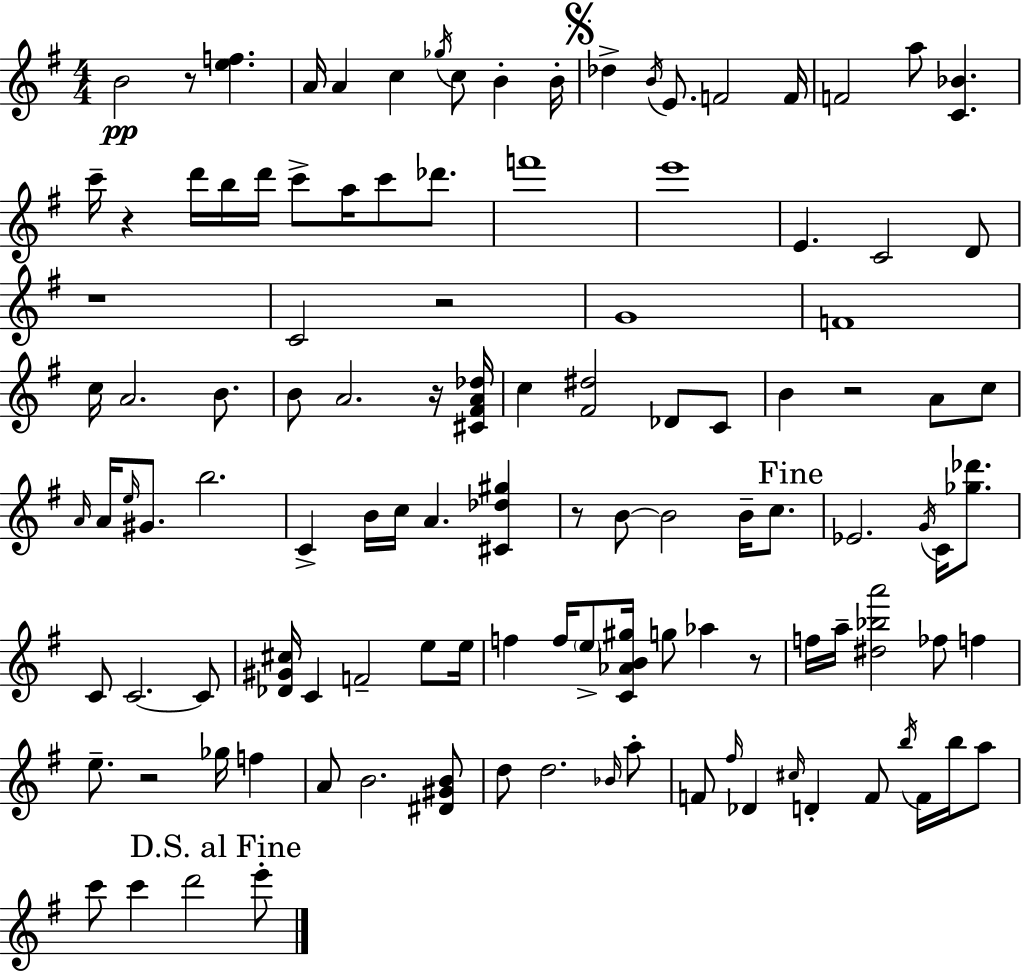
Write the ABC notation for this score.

X:1
T:
M:4/4
L:1/8
K:Em
!pp!B4 z [e=f]3 | A/2 A2 c2 {/_g/2} c .B2 .B/2 !segno!| !accent!_d2 {/B/2} E3/2 =F4 =F/2 | =F4 a [C_B]3 |
!tenuto!c'/2 z2 d'/2 b/2 d'/2 !accent!c' a/2 c' _d'3/2 | =f'8 | e'8 | E3 C4 D |
z8 | C4 z4 | G8 | =F8 |
c/2 A6 B3/2 | B A6 z/2 [^CFA_d]/2 | c2 [F^d]4 _D C | B2 z4 A c |
{A/2} A/2 {e/2} ^G3/2 b6 | !accent!C2 B/2 c/2 A3 [^C_d^g]2 | z B- B4 !tenuto!B/2 c3/2 "^Fine"| _E6 {/G/2} C/2 [_g_d']3/2 |
C C6- C | [_D^G^c]/2 =C2 !tenuto!=F4 e e/2 | =f2 =f/2 !accent!e [C_AB^g]/2 =g _a2 z | =f/2 !tenuto!a/2 [^d_ba']4 _f =f2 |
!tenuto!e3/2 z4 _g/2 =f2 | A B6 [^D^GB] | d d6 {_B/2} .a | =F {^f/2} _D2 {^c/2} .=D2 =F {/b/2} =F/2 b/2 a |
c' c'2 d'4 .e' "^D.S. al Fine"|]